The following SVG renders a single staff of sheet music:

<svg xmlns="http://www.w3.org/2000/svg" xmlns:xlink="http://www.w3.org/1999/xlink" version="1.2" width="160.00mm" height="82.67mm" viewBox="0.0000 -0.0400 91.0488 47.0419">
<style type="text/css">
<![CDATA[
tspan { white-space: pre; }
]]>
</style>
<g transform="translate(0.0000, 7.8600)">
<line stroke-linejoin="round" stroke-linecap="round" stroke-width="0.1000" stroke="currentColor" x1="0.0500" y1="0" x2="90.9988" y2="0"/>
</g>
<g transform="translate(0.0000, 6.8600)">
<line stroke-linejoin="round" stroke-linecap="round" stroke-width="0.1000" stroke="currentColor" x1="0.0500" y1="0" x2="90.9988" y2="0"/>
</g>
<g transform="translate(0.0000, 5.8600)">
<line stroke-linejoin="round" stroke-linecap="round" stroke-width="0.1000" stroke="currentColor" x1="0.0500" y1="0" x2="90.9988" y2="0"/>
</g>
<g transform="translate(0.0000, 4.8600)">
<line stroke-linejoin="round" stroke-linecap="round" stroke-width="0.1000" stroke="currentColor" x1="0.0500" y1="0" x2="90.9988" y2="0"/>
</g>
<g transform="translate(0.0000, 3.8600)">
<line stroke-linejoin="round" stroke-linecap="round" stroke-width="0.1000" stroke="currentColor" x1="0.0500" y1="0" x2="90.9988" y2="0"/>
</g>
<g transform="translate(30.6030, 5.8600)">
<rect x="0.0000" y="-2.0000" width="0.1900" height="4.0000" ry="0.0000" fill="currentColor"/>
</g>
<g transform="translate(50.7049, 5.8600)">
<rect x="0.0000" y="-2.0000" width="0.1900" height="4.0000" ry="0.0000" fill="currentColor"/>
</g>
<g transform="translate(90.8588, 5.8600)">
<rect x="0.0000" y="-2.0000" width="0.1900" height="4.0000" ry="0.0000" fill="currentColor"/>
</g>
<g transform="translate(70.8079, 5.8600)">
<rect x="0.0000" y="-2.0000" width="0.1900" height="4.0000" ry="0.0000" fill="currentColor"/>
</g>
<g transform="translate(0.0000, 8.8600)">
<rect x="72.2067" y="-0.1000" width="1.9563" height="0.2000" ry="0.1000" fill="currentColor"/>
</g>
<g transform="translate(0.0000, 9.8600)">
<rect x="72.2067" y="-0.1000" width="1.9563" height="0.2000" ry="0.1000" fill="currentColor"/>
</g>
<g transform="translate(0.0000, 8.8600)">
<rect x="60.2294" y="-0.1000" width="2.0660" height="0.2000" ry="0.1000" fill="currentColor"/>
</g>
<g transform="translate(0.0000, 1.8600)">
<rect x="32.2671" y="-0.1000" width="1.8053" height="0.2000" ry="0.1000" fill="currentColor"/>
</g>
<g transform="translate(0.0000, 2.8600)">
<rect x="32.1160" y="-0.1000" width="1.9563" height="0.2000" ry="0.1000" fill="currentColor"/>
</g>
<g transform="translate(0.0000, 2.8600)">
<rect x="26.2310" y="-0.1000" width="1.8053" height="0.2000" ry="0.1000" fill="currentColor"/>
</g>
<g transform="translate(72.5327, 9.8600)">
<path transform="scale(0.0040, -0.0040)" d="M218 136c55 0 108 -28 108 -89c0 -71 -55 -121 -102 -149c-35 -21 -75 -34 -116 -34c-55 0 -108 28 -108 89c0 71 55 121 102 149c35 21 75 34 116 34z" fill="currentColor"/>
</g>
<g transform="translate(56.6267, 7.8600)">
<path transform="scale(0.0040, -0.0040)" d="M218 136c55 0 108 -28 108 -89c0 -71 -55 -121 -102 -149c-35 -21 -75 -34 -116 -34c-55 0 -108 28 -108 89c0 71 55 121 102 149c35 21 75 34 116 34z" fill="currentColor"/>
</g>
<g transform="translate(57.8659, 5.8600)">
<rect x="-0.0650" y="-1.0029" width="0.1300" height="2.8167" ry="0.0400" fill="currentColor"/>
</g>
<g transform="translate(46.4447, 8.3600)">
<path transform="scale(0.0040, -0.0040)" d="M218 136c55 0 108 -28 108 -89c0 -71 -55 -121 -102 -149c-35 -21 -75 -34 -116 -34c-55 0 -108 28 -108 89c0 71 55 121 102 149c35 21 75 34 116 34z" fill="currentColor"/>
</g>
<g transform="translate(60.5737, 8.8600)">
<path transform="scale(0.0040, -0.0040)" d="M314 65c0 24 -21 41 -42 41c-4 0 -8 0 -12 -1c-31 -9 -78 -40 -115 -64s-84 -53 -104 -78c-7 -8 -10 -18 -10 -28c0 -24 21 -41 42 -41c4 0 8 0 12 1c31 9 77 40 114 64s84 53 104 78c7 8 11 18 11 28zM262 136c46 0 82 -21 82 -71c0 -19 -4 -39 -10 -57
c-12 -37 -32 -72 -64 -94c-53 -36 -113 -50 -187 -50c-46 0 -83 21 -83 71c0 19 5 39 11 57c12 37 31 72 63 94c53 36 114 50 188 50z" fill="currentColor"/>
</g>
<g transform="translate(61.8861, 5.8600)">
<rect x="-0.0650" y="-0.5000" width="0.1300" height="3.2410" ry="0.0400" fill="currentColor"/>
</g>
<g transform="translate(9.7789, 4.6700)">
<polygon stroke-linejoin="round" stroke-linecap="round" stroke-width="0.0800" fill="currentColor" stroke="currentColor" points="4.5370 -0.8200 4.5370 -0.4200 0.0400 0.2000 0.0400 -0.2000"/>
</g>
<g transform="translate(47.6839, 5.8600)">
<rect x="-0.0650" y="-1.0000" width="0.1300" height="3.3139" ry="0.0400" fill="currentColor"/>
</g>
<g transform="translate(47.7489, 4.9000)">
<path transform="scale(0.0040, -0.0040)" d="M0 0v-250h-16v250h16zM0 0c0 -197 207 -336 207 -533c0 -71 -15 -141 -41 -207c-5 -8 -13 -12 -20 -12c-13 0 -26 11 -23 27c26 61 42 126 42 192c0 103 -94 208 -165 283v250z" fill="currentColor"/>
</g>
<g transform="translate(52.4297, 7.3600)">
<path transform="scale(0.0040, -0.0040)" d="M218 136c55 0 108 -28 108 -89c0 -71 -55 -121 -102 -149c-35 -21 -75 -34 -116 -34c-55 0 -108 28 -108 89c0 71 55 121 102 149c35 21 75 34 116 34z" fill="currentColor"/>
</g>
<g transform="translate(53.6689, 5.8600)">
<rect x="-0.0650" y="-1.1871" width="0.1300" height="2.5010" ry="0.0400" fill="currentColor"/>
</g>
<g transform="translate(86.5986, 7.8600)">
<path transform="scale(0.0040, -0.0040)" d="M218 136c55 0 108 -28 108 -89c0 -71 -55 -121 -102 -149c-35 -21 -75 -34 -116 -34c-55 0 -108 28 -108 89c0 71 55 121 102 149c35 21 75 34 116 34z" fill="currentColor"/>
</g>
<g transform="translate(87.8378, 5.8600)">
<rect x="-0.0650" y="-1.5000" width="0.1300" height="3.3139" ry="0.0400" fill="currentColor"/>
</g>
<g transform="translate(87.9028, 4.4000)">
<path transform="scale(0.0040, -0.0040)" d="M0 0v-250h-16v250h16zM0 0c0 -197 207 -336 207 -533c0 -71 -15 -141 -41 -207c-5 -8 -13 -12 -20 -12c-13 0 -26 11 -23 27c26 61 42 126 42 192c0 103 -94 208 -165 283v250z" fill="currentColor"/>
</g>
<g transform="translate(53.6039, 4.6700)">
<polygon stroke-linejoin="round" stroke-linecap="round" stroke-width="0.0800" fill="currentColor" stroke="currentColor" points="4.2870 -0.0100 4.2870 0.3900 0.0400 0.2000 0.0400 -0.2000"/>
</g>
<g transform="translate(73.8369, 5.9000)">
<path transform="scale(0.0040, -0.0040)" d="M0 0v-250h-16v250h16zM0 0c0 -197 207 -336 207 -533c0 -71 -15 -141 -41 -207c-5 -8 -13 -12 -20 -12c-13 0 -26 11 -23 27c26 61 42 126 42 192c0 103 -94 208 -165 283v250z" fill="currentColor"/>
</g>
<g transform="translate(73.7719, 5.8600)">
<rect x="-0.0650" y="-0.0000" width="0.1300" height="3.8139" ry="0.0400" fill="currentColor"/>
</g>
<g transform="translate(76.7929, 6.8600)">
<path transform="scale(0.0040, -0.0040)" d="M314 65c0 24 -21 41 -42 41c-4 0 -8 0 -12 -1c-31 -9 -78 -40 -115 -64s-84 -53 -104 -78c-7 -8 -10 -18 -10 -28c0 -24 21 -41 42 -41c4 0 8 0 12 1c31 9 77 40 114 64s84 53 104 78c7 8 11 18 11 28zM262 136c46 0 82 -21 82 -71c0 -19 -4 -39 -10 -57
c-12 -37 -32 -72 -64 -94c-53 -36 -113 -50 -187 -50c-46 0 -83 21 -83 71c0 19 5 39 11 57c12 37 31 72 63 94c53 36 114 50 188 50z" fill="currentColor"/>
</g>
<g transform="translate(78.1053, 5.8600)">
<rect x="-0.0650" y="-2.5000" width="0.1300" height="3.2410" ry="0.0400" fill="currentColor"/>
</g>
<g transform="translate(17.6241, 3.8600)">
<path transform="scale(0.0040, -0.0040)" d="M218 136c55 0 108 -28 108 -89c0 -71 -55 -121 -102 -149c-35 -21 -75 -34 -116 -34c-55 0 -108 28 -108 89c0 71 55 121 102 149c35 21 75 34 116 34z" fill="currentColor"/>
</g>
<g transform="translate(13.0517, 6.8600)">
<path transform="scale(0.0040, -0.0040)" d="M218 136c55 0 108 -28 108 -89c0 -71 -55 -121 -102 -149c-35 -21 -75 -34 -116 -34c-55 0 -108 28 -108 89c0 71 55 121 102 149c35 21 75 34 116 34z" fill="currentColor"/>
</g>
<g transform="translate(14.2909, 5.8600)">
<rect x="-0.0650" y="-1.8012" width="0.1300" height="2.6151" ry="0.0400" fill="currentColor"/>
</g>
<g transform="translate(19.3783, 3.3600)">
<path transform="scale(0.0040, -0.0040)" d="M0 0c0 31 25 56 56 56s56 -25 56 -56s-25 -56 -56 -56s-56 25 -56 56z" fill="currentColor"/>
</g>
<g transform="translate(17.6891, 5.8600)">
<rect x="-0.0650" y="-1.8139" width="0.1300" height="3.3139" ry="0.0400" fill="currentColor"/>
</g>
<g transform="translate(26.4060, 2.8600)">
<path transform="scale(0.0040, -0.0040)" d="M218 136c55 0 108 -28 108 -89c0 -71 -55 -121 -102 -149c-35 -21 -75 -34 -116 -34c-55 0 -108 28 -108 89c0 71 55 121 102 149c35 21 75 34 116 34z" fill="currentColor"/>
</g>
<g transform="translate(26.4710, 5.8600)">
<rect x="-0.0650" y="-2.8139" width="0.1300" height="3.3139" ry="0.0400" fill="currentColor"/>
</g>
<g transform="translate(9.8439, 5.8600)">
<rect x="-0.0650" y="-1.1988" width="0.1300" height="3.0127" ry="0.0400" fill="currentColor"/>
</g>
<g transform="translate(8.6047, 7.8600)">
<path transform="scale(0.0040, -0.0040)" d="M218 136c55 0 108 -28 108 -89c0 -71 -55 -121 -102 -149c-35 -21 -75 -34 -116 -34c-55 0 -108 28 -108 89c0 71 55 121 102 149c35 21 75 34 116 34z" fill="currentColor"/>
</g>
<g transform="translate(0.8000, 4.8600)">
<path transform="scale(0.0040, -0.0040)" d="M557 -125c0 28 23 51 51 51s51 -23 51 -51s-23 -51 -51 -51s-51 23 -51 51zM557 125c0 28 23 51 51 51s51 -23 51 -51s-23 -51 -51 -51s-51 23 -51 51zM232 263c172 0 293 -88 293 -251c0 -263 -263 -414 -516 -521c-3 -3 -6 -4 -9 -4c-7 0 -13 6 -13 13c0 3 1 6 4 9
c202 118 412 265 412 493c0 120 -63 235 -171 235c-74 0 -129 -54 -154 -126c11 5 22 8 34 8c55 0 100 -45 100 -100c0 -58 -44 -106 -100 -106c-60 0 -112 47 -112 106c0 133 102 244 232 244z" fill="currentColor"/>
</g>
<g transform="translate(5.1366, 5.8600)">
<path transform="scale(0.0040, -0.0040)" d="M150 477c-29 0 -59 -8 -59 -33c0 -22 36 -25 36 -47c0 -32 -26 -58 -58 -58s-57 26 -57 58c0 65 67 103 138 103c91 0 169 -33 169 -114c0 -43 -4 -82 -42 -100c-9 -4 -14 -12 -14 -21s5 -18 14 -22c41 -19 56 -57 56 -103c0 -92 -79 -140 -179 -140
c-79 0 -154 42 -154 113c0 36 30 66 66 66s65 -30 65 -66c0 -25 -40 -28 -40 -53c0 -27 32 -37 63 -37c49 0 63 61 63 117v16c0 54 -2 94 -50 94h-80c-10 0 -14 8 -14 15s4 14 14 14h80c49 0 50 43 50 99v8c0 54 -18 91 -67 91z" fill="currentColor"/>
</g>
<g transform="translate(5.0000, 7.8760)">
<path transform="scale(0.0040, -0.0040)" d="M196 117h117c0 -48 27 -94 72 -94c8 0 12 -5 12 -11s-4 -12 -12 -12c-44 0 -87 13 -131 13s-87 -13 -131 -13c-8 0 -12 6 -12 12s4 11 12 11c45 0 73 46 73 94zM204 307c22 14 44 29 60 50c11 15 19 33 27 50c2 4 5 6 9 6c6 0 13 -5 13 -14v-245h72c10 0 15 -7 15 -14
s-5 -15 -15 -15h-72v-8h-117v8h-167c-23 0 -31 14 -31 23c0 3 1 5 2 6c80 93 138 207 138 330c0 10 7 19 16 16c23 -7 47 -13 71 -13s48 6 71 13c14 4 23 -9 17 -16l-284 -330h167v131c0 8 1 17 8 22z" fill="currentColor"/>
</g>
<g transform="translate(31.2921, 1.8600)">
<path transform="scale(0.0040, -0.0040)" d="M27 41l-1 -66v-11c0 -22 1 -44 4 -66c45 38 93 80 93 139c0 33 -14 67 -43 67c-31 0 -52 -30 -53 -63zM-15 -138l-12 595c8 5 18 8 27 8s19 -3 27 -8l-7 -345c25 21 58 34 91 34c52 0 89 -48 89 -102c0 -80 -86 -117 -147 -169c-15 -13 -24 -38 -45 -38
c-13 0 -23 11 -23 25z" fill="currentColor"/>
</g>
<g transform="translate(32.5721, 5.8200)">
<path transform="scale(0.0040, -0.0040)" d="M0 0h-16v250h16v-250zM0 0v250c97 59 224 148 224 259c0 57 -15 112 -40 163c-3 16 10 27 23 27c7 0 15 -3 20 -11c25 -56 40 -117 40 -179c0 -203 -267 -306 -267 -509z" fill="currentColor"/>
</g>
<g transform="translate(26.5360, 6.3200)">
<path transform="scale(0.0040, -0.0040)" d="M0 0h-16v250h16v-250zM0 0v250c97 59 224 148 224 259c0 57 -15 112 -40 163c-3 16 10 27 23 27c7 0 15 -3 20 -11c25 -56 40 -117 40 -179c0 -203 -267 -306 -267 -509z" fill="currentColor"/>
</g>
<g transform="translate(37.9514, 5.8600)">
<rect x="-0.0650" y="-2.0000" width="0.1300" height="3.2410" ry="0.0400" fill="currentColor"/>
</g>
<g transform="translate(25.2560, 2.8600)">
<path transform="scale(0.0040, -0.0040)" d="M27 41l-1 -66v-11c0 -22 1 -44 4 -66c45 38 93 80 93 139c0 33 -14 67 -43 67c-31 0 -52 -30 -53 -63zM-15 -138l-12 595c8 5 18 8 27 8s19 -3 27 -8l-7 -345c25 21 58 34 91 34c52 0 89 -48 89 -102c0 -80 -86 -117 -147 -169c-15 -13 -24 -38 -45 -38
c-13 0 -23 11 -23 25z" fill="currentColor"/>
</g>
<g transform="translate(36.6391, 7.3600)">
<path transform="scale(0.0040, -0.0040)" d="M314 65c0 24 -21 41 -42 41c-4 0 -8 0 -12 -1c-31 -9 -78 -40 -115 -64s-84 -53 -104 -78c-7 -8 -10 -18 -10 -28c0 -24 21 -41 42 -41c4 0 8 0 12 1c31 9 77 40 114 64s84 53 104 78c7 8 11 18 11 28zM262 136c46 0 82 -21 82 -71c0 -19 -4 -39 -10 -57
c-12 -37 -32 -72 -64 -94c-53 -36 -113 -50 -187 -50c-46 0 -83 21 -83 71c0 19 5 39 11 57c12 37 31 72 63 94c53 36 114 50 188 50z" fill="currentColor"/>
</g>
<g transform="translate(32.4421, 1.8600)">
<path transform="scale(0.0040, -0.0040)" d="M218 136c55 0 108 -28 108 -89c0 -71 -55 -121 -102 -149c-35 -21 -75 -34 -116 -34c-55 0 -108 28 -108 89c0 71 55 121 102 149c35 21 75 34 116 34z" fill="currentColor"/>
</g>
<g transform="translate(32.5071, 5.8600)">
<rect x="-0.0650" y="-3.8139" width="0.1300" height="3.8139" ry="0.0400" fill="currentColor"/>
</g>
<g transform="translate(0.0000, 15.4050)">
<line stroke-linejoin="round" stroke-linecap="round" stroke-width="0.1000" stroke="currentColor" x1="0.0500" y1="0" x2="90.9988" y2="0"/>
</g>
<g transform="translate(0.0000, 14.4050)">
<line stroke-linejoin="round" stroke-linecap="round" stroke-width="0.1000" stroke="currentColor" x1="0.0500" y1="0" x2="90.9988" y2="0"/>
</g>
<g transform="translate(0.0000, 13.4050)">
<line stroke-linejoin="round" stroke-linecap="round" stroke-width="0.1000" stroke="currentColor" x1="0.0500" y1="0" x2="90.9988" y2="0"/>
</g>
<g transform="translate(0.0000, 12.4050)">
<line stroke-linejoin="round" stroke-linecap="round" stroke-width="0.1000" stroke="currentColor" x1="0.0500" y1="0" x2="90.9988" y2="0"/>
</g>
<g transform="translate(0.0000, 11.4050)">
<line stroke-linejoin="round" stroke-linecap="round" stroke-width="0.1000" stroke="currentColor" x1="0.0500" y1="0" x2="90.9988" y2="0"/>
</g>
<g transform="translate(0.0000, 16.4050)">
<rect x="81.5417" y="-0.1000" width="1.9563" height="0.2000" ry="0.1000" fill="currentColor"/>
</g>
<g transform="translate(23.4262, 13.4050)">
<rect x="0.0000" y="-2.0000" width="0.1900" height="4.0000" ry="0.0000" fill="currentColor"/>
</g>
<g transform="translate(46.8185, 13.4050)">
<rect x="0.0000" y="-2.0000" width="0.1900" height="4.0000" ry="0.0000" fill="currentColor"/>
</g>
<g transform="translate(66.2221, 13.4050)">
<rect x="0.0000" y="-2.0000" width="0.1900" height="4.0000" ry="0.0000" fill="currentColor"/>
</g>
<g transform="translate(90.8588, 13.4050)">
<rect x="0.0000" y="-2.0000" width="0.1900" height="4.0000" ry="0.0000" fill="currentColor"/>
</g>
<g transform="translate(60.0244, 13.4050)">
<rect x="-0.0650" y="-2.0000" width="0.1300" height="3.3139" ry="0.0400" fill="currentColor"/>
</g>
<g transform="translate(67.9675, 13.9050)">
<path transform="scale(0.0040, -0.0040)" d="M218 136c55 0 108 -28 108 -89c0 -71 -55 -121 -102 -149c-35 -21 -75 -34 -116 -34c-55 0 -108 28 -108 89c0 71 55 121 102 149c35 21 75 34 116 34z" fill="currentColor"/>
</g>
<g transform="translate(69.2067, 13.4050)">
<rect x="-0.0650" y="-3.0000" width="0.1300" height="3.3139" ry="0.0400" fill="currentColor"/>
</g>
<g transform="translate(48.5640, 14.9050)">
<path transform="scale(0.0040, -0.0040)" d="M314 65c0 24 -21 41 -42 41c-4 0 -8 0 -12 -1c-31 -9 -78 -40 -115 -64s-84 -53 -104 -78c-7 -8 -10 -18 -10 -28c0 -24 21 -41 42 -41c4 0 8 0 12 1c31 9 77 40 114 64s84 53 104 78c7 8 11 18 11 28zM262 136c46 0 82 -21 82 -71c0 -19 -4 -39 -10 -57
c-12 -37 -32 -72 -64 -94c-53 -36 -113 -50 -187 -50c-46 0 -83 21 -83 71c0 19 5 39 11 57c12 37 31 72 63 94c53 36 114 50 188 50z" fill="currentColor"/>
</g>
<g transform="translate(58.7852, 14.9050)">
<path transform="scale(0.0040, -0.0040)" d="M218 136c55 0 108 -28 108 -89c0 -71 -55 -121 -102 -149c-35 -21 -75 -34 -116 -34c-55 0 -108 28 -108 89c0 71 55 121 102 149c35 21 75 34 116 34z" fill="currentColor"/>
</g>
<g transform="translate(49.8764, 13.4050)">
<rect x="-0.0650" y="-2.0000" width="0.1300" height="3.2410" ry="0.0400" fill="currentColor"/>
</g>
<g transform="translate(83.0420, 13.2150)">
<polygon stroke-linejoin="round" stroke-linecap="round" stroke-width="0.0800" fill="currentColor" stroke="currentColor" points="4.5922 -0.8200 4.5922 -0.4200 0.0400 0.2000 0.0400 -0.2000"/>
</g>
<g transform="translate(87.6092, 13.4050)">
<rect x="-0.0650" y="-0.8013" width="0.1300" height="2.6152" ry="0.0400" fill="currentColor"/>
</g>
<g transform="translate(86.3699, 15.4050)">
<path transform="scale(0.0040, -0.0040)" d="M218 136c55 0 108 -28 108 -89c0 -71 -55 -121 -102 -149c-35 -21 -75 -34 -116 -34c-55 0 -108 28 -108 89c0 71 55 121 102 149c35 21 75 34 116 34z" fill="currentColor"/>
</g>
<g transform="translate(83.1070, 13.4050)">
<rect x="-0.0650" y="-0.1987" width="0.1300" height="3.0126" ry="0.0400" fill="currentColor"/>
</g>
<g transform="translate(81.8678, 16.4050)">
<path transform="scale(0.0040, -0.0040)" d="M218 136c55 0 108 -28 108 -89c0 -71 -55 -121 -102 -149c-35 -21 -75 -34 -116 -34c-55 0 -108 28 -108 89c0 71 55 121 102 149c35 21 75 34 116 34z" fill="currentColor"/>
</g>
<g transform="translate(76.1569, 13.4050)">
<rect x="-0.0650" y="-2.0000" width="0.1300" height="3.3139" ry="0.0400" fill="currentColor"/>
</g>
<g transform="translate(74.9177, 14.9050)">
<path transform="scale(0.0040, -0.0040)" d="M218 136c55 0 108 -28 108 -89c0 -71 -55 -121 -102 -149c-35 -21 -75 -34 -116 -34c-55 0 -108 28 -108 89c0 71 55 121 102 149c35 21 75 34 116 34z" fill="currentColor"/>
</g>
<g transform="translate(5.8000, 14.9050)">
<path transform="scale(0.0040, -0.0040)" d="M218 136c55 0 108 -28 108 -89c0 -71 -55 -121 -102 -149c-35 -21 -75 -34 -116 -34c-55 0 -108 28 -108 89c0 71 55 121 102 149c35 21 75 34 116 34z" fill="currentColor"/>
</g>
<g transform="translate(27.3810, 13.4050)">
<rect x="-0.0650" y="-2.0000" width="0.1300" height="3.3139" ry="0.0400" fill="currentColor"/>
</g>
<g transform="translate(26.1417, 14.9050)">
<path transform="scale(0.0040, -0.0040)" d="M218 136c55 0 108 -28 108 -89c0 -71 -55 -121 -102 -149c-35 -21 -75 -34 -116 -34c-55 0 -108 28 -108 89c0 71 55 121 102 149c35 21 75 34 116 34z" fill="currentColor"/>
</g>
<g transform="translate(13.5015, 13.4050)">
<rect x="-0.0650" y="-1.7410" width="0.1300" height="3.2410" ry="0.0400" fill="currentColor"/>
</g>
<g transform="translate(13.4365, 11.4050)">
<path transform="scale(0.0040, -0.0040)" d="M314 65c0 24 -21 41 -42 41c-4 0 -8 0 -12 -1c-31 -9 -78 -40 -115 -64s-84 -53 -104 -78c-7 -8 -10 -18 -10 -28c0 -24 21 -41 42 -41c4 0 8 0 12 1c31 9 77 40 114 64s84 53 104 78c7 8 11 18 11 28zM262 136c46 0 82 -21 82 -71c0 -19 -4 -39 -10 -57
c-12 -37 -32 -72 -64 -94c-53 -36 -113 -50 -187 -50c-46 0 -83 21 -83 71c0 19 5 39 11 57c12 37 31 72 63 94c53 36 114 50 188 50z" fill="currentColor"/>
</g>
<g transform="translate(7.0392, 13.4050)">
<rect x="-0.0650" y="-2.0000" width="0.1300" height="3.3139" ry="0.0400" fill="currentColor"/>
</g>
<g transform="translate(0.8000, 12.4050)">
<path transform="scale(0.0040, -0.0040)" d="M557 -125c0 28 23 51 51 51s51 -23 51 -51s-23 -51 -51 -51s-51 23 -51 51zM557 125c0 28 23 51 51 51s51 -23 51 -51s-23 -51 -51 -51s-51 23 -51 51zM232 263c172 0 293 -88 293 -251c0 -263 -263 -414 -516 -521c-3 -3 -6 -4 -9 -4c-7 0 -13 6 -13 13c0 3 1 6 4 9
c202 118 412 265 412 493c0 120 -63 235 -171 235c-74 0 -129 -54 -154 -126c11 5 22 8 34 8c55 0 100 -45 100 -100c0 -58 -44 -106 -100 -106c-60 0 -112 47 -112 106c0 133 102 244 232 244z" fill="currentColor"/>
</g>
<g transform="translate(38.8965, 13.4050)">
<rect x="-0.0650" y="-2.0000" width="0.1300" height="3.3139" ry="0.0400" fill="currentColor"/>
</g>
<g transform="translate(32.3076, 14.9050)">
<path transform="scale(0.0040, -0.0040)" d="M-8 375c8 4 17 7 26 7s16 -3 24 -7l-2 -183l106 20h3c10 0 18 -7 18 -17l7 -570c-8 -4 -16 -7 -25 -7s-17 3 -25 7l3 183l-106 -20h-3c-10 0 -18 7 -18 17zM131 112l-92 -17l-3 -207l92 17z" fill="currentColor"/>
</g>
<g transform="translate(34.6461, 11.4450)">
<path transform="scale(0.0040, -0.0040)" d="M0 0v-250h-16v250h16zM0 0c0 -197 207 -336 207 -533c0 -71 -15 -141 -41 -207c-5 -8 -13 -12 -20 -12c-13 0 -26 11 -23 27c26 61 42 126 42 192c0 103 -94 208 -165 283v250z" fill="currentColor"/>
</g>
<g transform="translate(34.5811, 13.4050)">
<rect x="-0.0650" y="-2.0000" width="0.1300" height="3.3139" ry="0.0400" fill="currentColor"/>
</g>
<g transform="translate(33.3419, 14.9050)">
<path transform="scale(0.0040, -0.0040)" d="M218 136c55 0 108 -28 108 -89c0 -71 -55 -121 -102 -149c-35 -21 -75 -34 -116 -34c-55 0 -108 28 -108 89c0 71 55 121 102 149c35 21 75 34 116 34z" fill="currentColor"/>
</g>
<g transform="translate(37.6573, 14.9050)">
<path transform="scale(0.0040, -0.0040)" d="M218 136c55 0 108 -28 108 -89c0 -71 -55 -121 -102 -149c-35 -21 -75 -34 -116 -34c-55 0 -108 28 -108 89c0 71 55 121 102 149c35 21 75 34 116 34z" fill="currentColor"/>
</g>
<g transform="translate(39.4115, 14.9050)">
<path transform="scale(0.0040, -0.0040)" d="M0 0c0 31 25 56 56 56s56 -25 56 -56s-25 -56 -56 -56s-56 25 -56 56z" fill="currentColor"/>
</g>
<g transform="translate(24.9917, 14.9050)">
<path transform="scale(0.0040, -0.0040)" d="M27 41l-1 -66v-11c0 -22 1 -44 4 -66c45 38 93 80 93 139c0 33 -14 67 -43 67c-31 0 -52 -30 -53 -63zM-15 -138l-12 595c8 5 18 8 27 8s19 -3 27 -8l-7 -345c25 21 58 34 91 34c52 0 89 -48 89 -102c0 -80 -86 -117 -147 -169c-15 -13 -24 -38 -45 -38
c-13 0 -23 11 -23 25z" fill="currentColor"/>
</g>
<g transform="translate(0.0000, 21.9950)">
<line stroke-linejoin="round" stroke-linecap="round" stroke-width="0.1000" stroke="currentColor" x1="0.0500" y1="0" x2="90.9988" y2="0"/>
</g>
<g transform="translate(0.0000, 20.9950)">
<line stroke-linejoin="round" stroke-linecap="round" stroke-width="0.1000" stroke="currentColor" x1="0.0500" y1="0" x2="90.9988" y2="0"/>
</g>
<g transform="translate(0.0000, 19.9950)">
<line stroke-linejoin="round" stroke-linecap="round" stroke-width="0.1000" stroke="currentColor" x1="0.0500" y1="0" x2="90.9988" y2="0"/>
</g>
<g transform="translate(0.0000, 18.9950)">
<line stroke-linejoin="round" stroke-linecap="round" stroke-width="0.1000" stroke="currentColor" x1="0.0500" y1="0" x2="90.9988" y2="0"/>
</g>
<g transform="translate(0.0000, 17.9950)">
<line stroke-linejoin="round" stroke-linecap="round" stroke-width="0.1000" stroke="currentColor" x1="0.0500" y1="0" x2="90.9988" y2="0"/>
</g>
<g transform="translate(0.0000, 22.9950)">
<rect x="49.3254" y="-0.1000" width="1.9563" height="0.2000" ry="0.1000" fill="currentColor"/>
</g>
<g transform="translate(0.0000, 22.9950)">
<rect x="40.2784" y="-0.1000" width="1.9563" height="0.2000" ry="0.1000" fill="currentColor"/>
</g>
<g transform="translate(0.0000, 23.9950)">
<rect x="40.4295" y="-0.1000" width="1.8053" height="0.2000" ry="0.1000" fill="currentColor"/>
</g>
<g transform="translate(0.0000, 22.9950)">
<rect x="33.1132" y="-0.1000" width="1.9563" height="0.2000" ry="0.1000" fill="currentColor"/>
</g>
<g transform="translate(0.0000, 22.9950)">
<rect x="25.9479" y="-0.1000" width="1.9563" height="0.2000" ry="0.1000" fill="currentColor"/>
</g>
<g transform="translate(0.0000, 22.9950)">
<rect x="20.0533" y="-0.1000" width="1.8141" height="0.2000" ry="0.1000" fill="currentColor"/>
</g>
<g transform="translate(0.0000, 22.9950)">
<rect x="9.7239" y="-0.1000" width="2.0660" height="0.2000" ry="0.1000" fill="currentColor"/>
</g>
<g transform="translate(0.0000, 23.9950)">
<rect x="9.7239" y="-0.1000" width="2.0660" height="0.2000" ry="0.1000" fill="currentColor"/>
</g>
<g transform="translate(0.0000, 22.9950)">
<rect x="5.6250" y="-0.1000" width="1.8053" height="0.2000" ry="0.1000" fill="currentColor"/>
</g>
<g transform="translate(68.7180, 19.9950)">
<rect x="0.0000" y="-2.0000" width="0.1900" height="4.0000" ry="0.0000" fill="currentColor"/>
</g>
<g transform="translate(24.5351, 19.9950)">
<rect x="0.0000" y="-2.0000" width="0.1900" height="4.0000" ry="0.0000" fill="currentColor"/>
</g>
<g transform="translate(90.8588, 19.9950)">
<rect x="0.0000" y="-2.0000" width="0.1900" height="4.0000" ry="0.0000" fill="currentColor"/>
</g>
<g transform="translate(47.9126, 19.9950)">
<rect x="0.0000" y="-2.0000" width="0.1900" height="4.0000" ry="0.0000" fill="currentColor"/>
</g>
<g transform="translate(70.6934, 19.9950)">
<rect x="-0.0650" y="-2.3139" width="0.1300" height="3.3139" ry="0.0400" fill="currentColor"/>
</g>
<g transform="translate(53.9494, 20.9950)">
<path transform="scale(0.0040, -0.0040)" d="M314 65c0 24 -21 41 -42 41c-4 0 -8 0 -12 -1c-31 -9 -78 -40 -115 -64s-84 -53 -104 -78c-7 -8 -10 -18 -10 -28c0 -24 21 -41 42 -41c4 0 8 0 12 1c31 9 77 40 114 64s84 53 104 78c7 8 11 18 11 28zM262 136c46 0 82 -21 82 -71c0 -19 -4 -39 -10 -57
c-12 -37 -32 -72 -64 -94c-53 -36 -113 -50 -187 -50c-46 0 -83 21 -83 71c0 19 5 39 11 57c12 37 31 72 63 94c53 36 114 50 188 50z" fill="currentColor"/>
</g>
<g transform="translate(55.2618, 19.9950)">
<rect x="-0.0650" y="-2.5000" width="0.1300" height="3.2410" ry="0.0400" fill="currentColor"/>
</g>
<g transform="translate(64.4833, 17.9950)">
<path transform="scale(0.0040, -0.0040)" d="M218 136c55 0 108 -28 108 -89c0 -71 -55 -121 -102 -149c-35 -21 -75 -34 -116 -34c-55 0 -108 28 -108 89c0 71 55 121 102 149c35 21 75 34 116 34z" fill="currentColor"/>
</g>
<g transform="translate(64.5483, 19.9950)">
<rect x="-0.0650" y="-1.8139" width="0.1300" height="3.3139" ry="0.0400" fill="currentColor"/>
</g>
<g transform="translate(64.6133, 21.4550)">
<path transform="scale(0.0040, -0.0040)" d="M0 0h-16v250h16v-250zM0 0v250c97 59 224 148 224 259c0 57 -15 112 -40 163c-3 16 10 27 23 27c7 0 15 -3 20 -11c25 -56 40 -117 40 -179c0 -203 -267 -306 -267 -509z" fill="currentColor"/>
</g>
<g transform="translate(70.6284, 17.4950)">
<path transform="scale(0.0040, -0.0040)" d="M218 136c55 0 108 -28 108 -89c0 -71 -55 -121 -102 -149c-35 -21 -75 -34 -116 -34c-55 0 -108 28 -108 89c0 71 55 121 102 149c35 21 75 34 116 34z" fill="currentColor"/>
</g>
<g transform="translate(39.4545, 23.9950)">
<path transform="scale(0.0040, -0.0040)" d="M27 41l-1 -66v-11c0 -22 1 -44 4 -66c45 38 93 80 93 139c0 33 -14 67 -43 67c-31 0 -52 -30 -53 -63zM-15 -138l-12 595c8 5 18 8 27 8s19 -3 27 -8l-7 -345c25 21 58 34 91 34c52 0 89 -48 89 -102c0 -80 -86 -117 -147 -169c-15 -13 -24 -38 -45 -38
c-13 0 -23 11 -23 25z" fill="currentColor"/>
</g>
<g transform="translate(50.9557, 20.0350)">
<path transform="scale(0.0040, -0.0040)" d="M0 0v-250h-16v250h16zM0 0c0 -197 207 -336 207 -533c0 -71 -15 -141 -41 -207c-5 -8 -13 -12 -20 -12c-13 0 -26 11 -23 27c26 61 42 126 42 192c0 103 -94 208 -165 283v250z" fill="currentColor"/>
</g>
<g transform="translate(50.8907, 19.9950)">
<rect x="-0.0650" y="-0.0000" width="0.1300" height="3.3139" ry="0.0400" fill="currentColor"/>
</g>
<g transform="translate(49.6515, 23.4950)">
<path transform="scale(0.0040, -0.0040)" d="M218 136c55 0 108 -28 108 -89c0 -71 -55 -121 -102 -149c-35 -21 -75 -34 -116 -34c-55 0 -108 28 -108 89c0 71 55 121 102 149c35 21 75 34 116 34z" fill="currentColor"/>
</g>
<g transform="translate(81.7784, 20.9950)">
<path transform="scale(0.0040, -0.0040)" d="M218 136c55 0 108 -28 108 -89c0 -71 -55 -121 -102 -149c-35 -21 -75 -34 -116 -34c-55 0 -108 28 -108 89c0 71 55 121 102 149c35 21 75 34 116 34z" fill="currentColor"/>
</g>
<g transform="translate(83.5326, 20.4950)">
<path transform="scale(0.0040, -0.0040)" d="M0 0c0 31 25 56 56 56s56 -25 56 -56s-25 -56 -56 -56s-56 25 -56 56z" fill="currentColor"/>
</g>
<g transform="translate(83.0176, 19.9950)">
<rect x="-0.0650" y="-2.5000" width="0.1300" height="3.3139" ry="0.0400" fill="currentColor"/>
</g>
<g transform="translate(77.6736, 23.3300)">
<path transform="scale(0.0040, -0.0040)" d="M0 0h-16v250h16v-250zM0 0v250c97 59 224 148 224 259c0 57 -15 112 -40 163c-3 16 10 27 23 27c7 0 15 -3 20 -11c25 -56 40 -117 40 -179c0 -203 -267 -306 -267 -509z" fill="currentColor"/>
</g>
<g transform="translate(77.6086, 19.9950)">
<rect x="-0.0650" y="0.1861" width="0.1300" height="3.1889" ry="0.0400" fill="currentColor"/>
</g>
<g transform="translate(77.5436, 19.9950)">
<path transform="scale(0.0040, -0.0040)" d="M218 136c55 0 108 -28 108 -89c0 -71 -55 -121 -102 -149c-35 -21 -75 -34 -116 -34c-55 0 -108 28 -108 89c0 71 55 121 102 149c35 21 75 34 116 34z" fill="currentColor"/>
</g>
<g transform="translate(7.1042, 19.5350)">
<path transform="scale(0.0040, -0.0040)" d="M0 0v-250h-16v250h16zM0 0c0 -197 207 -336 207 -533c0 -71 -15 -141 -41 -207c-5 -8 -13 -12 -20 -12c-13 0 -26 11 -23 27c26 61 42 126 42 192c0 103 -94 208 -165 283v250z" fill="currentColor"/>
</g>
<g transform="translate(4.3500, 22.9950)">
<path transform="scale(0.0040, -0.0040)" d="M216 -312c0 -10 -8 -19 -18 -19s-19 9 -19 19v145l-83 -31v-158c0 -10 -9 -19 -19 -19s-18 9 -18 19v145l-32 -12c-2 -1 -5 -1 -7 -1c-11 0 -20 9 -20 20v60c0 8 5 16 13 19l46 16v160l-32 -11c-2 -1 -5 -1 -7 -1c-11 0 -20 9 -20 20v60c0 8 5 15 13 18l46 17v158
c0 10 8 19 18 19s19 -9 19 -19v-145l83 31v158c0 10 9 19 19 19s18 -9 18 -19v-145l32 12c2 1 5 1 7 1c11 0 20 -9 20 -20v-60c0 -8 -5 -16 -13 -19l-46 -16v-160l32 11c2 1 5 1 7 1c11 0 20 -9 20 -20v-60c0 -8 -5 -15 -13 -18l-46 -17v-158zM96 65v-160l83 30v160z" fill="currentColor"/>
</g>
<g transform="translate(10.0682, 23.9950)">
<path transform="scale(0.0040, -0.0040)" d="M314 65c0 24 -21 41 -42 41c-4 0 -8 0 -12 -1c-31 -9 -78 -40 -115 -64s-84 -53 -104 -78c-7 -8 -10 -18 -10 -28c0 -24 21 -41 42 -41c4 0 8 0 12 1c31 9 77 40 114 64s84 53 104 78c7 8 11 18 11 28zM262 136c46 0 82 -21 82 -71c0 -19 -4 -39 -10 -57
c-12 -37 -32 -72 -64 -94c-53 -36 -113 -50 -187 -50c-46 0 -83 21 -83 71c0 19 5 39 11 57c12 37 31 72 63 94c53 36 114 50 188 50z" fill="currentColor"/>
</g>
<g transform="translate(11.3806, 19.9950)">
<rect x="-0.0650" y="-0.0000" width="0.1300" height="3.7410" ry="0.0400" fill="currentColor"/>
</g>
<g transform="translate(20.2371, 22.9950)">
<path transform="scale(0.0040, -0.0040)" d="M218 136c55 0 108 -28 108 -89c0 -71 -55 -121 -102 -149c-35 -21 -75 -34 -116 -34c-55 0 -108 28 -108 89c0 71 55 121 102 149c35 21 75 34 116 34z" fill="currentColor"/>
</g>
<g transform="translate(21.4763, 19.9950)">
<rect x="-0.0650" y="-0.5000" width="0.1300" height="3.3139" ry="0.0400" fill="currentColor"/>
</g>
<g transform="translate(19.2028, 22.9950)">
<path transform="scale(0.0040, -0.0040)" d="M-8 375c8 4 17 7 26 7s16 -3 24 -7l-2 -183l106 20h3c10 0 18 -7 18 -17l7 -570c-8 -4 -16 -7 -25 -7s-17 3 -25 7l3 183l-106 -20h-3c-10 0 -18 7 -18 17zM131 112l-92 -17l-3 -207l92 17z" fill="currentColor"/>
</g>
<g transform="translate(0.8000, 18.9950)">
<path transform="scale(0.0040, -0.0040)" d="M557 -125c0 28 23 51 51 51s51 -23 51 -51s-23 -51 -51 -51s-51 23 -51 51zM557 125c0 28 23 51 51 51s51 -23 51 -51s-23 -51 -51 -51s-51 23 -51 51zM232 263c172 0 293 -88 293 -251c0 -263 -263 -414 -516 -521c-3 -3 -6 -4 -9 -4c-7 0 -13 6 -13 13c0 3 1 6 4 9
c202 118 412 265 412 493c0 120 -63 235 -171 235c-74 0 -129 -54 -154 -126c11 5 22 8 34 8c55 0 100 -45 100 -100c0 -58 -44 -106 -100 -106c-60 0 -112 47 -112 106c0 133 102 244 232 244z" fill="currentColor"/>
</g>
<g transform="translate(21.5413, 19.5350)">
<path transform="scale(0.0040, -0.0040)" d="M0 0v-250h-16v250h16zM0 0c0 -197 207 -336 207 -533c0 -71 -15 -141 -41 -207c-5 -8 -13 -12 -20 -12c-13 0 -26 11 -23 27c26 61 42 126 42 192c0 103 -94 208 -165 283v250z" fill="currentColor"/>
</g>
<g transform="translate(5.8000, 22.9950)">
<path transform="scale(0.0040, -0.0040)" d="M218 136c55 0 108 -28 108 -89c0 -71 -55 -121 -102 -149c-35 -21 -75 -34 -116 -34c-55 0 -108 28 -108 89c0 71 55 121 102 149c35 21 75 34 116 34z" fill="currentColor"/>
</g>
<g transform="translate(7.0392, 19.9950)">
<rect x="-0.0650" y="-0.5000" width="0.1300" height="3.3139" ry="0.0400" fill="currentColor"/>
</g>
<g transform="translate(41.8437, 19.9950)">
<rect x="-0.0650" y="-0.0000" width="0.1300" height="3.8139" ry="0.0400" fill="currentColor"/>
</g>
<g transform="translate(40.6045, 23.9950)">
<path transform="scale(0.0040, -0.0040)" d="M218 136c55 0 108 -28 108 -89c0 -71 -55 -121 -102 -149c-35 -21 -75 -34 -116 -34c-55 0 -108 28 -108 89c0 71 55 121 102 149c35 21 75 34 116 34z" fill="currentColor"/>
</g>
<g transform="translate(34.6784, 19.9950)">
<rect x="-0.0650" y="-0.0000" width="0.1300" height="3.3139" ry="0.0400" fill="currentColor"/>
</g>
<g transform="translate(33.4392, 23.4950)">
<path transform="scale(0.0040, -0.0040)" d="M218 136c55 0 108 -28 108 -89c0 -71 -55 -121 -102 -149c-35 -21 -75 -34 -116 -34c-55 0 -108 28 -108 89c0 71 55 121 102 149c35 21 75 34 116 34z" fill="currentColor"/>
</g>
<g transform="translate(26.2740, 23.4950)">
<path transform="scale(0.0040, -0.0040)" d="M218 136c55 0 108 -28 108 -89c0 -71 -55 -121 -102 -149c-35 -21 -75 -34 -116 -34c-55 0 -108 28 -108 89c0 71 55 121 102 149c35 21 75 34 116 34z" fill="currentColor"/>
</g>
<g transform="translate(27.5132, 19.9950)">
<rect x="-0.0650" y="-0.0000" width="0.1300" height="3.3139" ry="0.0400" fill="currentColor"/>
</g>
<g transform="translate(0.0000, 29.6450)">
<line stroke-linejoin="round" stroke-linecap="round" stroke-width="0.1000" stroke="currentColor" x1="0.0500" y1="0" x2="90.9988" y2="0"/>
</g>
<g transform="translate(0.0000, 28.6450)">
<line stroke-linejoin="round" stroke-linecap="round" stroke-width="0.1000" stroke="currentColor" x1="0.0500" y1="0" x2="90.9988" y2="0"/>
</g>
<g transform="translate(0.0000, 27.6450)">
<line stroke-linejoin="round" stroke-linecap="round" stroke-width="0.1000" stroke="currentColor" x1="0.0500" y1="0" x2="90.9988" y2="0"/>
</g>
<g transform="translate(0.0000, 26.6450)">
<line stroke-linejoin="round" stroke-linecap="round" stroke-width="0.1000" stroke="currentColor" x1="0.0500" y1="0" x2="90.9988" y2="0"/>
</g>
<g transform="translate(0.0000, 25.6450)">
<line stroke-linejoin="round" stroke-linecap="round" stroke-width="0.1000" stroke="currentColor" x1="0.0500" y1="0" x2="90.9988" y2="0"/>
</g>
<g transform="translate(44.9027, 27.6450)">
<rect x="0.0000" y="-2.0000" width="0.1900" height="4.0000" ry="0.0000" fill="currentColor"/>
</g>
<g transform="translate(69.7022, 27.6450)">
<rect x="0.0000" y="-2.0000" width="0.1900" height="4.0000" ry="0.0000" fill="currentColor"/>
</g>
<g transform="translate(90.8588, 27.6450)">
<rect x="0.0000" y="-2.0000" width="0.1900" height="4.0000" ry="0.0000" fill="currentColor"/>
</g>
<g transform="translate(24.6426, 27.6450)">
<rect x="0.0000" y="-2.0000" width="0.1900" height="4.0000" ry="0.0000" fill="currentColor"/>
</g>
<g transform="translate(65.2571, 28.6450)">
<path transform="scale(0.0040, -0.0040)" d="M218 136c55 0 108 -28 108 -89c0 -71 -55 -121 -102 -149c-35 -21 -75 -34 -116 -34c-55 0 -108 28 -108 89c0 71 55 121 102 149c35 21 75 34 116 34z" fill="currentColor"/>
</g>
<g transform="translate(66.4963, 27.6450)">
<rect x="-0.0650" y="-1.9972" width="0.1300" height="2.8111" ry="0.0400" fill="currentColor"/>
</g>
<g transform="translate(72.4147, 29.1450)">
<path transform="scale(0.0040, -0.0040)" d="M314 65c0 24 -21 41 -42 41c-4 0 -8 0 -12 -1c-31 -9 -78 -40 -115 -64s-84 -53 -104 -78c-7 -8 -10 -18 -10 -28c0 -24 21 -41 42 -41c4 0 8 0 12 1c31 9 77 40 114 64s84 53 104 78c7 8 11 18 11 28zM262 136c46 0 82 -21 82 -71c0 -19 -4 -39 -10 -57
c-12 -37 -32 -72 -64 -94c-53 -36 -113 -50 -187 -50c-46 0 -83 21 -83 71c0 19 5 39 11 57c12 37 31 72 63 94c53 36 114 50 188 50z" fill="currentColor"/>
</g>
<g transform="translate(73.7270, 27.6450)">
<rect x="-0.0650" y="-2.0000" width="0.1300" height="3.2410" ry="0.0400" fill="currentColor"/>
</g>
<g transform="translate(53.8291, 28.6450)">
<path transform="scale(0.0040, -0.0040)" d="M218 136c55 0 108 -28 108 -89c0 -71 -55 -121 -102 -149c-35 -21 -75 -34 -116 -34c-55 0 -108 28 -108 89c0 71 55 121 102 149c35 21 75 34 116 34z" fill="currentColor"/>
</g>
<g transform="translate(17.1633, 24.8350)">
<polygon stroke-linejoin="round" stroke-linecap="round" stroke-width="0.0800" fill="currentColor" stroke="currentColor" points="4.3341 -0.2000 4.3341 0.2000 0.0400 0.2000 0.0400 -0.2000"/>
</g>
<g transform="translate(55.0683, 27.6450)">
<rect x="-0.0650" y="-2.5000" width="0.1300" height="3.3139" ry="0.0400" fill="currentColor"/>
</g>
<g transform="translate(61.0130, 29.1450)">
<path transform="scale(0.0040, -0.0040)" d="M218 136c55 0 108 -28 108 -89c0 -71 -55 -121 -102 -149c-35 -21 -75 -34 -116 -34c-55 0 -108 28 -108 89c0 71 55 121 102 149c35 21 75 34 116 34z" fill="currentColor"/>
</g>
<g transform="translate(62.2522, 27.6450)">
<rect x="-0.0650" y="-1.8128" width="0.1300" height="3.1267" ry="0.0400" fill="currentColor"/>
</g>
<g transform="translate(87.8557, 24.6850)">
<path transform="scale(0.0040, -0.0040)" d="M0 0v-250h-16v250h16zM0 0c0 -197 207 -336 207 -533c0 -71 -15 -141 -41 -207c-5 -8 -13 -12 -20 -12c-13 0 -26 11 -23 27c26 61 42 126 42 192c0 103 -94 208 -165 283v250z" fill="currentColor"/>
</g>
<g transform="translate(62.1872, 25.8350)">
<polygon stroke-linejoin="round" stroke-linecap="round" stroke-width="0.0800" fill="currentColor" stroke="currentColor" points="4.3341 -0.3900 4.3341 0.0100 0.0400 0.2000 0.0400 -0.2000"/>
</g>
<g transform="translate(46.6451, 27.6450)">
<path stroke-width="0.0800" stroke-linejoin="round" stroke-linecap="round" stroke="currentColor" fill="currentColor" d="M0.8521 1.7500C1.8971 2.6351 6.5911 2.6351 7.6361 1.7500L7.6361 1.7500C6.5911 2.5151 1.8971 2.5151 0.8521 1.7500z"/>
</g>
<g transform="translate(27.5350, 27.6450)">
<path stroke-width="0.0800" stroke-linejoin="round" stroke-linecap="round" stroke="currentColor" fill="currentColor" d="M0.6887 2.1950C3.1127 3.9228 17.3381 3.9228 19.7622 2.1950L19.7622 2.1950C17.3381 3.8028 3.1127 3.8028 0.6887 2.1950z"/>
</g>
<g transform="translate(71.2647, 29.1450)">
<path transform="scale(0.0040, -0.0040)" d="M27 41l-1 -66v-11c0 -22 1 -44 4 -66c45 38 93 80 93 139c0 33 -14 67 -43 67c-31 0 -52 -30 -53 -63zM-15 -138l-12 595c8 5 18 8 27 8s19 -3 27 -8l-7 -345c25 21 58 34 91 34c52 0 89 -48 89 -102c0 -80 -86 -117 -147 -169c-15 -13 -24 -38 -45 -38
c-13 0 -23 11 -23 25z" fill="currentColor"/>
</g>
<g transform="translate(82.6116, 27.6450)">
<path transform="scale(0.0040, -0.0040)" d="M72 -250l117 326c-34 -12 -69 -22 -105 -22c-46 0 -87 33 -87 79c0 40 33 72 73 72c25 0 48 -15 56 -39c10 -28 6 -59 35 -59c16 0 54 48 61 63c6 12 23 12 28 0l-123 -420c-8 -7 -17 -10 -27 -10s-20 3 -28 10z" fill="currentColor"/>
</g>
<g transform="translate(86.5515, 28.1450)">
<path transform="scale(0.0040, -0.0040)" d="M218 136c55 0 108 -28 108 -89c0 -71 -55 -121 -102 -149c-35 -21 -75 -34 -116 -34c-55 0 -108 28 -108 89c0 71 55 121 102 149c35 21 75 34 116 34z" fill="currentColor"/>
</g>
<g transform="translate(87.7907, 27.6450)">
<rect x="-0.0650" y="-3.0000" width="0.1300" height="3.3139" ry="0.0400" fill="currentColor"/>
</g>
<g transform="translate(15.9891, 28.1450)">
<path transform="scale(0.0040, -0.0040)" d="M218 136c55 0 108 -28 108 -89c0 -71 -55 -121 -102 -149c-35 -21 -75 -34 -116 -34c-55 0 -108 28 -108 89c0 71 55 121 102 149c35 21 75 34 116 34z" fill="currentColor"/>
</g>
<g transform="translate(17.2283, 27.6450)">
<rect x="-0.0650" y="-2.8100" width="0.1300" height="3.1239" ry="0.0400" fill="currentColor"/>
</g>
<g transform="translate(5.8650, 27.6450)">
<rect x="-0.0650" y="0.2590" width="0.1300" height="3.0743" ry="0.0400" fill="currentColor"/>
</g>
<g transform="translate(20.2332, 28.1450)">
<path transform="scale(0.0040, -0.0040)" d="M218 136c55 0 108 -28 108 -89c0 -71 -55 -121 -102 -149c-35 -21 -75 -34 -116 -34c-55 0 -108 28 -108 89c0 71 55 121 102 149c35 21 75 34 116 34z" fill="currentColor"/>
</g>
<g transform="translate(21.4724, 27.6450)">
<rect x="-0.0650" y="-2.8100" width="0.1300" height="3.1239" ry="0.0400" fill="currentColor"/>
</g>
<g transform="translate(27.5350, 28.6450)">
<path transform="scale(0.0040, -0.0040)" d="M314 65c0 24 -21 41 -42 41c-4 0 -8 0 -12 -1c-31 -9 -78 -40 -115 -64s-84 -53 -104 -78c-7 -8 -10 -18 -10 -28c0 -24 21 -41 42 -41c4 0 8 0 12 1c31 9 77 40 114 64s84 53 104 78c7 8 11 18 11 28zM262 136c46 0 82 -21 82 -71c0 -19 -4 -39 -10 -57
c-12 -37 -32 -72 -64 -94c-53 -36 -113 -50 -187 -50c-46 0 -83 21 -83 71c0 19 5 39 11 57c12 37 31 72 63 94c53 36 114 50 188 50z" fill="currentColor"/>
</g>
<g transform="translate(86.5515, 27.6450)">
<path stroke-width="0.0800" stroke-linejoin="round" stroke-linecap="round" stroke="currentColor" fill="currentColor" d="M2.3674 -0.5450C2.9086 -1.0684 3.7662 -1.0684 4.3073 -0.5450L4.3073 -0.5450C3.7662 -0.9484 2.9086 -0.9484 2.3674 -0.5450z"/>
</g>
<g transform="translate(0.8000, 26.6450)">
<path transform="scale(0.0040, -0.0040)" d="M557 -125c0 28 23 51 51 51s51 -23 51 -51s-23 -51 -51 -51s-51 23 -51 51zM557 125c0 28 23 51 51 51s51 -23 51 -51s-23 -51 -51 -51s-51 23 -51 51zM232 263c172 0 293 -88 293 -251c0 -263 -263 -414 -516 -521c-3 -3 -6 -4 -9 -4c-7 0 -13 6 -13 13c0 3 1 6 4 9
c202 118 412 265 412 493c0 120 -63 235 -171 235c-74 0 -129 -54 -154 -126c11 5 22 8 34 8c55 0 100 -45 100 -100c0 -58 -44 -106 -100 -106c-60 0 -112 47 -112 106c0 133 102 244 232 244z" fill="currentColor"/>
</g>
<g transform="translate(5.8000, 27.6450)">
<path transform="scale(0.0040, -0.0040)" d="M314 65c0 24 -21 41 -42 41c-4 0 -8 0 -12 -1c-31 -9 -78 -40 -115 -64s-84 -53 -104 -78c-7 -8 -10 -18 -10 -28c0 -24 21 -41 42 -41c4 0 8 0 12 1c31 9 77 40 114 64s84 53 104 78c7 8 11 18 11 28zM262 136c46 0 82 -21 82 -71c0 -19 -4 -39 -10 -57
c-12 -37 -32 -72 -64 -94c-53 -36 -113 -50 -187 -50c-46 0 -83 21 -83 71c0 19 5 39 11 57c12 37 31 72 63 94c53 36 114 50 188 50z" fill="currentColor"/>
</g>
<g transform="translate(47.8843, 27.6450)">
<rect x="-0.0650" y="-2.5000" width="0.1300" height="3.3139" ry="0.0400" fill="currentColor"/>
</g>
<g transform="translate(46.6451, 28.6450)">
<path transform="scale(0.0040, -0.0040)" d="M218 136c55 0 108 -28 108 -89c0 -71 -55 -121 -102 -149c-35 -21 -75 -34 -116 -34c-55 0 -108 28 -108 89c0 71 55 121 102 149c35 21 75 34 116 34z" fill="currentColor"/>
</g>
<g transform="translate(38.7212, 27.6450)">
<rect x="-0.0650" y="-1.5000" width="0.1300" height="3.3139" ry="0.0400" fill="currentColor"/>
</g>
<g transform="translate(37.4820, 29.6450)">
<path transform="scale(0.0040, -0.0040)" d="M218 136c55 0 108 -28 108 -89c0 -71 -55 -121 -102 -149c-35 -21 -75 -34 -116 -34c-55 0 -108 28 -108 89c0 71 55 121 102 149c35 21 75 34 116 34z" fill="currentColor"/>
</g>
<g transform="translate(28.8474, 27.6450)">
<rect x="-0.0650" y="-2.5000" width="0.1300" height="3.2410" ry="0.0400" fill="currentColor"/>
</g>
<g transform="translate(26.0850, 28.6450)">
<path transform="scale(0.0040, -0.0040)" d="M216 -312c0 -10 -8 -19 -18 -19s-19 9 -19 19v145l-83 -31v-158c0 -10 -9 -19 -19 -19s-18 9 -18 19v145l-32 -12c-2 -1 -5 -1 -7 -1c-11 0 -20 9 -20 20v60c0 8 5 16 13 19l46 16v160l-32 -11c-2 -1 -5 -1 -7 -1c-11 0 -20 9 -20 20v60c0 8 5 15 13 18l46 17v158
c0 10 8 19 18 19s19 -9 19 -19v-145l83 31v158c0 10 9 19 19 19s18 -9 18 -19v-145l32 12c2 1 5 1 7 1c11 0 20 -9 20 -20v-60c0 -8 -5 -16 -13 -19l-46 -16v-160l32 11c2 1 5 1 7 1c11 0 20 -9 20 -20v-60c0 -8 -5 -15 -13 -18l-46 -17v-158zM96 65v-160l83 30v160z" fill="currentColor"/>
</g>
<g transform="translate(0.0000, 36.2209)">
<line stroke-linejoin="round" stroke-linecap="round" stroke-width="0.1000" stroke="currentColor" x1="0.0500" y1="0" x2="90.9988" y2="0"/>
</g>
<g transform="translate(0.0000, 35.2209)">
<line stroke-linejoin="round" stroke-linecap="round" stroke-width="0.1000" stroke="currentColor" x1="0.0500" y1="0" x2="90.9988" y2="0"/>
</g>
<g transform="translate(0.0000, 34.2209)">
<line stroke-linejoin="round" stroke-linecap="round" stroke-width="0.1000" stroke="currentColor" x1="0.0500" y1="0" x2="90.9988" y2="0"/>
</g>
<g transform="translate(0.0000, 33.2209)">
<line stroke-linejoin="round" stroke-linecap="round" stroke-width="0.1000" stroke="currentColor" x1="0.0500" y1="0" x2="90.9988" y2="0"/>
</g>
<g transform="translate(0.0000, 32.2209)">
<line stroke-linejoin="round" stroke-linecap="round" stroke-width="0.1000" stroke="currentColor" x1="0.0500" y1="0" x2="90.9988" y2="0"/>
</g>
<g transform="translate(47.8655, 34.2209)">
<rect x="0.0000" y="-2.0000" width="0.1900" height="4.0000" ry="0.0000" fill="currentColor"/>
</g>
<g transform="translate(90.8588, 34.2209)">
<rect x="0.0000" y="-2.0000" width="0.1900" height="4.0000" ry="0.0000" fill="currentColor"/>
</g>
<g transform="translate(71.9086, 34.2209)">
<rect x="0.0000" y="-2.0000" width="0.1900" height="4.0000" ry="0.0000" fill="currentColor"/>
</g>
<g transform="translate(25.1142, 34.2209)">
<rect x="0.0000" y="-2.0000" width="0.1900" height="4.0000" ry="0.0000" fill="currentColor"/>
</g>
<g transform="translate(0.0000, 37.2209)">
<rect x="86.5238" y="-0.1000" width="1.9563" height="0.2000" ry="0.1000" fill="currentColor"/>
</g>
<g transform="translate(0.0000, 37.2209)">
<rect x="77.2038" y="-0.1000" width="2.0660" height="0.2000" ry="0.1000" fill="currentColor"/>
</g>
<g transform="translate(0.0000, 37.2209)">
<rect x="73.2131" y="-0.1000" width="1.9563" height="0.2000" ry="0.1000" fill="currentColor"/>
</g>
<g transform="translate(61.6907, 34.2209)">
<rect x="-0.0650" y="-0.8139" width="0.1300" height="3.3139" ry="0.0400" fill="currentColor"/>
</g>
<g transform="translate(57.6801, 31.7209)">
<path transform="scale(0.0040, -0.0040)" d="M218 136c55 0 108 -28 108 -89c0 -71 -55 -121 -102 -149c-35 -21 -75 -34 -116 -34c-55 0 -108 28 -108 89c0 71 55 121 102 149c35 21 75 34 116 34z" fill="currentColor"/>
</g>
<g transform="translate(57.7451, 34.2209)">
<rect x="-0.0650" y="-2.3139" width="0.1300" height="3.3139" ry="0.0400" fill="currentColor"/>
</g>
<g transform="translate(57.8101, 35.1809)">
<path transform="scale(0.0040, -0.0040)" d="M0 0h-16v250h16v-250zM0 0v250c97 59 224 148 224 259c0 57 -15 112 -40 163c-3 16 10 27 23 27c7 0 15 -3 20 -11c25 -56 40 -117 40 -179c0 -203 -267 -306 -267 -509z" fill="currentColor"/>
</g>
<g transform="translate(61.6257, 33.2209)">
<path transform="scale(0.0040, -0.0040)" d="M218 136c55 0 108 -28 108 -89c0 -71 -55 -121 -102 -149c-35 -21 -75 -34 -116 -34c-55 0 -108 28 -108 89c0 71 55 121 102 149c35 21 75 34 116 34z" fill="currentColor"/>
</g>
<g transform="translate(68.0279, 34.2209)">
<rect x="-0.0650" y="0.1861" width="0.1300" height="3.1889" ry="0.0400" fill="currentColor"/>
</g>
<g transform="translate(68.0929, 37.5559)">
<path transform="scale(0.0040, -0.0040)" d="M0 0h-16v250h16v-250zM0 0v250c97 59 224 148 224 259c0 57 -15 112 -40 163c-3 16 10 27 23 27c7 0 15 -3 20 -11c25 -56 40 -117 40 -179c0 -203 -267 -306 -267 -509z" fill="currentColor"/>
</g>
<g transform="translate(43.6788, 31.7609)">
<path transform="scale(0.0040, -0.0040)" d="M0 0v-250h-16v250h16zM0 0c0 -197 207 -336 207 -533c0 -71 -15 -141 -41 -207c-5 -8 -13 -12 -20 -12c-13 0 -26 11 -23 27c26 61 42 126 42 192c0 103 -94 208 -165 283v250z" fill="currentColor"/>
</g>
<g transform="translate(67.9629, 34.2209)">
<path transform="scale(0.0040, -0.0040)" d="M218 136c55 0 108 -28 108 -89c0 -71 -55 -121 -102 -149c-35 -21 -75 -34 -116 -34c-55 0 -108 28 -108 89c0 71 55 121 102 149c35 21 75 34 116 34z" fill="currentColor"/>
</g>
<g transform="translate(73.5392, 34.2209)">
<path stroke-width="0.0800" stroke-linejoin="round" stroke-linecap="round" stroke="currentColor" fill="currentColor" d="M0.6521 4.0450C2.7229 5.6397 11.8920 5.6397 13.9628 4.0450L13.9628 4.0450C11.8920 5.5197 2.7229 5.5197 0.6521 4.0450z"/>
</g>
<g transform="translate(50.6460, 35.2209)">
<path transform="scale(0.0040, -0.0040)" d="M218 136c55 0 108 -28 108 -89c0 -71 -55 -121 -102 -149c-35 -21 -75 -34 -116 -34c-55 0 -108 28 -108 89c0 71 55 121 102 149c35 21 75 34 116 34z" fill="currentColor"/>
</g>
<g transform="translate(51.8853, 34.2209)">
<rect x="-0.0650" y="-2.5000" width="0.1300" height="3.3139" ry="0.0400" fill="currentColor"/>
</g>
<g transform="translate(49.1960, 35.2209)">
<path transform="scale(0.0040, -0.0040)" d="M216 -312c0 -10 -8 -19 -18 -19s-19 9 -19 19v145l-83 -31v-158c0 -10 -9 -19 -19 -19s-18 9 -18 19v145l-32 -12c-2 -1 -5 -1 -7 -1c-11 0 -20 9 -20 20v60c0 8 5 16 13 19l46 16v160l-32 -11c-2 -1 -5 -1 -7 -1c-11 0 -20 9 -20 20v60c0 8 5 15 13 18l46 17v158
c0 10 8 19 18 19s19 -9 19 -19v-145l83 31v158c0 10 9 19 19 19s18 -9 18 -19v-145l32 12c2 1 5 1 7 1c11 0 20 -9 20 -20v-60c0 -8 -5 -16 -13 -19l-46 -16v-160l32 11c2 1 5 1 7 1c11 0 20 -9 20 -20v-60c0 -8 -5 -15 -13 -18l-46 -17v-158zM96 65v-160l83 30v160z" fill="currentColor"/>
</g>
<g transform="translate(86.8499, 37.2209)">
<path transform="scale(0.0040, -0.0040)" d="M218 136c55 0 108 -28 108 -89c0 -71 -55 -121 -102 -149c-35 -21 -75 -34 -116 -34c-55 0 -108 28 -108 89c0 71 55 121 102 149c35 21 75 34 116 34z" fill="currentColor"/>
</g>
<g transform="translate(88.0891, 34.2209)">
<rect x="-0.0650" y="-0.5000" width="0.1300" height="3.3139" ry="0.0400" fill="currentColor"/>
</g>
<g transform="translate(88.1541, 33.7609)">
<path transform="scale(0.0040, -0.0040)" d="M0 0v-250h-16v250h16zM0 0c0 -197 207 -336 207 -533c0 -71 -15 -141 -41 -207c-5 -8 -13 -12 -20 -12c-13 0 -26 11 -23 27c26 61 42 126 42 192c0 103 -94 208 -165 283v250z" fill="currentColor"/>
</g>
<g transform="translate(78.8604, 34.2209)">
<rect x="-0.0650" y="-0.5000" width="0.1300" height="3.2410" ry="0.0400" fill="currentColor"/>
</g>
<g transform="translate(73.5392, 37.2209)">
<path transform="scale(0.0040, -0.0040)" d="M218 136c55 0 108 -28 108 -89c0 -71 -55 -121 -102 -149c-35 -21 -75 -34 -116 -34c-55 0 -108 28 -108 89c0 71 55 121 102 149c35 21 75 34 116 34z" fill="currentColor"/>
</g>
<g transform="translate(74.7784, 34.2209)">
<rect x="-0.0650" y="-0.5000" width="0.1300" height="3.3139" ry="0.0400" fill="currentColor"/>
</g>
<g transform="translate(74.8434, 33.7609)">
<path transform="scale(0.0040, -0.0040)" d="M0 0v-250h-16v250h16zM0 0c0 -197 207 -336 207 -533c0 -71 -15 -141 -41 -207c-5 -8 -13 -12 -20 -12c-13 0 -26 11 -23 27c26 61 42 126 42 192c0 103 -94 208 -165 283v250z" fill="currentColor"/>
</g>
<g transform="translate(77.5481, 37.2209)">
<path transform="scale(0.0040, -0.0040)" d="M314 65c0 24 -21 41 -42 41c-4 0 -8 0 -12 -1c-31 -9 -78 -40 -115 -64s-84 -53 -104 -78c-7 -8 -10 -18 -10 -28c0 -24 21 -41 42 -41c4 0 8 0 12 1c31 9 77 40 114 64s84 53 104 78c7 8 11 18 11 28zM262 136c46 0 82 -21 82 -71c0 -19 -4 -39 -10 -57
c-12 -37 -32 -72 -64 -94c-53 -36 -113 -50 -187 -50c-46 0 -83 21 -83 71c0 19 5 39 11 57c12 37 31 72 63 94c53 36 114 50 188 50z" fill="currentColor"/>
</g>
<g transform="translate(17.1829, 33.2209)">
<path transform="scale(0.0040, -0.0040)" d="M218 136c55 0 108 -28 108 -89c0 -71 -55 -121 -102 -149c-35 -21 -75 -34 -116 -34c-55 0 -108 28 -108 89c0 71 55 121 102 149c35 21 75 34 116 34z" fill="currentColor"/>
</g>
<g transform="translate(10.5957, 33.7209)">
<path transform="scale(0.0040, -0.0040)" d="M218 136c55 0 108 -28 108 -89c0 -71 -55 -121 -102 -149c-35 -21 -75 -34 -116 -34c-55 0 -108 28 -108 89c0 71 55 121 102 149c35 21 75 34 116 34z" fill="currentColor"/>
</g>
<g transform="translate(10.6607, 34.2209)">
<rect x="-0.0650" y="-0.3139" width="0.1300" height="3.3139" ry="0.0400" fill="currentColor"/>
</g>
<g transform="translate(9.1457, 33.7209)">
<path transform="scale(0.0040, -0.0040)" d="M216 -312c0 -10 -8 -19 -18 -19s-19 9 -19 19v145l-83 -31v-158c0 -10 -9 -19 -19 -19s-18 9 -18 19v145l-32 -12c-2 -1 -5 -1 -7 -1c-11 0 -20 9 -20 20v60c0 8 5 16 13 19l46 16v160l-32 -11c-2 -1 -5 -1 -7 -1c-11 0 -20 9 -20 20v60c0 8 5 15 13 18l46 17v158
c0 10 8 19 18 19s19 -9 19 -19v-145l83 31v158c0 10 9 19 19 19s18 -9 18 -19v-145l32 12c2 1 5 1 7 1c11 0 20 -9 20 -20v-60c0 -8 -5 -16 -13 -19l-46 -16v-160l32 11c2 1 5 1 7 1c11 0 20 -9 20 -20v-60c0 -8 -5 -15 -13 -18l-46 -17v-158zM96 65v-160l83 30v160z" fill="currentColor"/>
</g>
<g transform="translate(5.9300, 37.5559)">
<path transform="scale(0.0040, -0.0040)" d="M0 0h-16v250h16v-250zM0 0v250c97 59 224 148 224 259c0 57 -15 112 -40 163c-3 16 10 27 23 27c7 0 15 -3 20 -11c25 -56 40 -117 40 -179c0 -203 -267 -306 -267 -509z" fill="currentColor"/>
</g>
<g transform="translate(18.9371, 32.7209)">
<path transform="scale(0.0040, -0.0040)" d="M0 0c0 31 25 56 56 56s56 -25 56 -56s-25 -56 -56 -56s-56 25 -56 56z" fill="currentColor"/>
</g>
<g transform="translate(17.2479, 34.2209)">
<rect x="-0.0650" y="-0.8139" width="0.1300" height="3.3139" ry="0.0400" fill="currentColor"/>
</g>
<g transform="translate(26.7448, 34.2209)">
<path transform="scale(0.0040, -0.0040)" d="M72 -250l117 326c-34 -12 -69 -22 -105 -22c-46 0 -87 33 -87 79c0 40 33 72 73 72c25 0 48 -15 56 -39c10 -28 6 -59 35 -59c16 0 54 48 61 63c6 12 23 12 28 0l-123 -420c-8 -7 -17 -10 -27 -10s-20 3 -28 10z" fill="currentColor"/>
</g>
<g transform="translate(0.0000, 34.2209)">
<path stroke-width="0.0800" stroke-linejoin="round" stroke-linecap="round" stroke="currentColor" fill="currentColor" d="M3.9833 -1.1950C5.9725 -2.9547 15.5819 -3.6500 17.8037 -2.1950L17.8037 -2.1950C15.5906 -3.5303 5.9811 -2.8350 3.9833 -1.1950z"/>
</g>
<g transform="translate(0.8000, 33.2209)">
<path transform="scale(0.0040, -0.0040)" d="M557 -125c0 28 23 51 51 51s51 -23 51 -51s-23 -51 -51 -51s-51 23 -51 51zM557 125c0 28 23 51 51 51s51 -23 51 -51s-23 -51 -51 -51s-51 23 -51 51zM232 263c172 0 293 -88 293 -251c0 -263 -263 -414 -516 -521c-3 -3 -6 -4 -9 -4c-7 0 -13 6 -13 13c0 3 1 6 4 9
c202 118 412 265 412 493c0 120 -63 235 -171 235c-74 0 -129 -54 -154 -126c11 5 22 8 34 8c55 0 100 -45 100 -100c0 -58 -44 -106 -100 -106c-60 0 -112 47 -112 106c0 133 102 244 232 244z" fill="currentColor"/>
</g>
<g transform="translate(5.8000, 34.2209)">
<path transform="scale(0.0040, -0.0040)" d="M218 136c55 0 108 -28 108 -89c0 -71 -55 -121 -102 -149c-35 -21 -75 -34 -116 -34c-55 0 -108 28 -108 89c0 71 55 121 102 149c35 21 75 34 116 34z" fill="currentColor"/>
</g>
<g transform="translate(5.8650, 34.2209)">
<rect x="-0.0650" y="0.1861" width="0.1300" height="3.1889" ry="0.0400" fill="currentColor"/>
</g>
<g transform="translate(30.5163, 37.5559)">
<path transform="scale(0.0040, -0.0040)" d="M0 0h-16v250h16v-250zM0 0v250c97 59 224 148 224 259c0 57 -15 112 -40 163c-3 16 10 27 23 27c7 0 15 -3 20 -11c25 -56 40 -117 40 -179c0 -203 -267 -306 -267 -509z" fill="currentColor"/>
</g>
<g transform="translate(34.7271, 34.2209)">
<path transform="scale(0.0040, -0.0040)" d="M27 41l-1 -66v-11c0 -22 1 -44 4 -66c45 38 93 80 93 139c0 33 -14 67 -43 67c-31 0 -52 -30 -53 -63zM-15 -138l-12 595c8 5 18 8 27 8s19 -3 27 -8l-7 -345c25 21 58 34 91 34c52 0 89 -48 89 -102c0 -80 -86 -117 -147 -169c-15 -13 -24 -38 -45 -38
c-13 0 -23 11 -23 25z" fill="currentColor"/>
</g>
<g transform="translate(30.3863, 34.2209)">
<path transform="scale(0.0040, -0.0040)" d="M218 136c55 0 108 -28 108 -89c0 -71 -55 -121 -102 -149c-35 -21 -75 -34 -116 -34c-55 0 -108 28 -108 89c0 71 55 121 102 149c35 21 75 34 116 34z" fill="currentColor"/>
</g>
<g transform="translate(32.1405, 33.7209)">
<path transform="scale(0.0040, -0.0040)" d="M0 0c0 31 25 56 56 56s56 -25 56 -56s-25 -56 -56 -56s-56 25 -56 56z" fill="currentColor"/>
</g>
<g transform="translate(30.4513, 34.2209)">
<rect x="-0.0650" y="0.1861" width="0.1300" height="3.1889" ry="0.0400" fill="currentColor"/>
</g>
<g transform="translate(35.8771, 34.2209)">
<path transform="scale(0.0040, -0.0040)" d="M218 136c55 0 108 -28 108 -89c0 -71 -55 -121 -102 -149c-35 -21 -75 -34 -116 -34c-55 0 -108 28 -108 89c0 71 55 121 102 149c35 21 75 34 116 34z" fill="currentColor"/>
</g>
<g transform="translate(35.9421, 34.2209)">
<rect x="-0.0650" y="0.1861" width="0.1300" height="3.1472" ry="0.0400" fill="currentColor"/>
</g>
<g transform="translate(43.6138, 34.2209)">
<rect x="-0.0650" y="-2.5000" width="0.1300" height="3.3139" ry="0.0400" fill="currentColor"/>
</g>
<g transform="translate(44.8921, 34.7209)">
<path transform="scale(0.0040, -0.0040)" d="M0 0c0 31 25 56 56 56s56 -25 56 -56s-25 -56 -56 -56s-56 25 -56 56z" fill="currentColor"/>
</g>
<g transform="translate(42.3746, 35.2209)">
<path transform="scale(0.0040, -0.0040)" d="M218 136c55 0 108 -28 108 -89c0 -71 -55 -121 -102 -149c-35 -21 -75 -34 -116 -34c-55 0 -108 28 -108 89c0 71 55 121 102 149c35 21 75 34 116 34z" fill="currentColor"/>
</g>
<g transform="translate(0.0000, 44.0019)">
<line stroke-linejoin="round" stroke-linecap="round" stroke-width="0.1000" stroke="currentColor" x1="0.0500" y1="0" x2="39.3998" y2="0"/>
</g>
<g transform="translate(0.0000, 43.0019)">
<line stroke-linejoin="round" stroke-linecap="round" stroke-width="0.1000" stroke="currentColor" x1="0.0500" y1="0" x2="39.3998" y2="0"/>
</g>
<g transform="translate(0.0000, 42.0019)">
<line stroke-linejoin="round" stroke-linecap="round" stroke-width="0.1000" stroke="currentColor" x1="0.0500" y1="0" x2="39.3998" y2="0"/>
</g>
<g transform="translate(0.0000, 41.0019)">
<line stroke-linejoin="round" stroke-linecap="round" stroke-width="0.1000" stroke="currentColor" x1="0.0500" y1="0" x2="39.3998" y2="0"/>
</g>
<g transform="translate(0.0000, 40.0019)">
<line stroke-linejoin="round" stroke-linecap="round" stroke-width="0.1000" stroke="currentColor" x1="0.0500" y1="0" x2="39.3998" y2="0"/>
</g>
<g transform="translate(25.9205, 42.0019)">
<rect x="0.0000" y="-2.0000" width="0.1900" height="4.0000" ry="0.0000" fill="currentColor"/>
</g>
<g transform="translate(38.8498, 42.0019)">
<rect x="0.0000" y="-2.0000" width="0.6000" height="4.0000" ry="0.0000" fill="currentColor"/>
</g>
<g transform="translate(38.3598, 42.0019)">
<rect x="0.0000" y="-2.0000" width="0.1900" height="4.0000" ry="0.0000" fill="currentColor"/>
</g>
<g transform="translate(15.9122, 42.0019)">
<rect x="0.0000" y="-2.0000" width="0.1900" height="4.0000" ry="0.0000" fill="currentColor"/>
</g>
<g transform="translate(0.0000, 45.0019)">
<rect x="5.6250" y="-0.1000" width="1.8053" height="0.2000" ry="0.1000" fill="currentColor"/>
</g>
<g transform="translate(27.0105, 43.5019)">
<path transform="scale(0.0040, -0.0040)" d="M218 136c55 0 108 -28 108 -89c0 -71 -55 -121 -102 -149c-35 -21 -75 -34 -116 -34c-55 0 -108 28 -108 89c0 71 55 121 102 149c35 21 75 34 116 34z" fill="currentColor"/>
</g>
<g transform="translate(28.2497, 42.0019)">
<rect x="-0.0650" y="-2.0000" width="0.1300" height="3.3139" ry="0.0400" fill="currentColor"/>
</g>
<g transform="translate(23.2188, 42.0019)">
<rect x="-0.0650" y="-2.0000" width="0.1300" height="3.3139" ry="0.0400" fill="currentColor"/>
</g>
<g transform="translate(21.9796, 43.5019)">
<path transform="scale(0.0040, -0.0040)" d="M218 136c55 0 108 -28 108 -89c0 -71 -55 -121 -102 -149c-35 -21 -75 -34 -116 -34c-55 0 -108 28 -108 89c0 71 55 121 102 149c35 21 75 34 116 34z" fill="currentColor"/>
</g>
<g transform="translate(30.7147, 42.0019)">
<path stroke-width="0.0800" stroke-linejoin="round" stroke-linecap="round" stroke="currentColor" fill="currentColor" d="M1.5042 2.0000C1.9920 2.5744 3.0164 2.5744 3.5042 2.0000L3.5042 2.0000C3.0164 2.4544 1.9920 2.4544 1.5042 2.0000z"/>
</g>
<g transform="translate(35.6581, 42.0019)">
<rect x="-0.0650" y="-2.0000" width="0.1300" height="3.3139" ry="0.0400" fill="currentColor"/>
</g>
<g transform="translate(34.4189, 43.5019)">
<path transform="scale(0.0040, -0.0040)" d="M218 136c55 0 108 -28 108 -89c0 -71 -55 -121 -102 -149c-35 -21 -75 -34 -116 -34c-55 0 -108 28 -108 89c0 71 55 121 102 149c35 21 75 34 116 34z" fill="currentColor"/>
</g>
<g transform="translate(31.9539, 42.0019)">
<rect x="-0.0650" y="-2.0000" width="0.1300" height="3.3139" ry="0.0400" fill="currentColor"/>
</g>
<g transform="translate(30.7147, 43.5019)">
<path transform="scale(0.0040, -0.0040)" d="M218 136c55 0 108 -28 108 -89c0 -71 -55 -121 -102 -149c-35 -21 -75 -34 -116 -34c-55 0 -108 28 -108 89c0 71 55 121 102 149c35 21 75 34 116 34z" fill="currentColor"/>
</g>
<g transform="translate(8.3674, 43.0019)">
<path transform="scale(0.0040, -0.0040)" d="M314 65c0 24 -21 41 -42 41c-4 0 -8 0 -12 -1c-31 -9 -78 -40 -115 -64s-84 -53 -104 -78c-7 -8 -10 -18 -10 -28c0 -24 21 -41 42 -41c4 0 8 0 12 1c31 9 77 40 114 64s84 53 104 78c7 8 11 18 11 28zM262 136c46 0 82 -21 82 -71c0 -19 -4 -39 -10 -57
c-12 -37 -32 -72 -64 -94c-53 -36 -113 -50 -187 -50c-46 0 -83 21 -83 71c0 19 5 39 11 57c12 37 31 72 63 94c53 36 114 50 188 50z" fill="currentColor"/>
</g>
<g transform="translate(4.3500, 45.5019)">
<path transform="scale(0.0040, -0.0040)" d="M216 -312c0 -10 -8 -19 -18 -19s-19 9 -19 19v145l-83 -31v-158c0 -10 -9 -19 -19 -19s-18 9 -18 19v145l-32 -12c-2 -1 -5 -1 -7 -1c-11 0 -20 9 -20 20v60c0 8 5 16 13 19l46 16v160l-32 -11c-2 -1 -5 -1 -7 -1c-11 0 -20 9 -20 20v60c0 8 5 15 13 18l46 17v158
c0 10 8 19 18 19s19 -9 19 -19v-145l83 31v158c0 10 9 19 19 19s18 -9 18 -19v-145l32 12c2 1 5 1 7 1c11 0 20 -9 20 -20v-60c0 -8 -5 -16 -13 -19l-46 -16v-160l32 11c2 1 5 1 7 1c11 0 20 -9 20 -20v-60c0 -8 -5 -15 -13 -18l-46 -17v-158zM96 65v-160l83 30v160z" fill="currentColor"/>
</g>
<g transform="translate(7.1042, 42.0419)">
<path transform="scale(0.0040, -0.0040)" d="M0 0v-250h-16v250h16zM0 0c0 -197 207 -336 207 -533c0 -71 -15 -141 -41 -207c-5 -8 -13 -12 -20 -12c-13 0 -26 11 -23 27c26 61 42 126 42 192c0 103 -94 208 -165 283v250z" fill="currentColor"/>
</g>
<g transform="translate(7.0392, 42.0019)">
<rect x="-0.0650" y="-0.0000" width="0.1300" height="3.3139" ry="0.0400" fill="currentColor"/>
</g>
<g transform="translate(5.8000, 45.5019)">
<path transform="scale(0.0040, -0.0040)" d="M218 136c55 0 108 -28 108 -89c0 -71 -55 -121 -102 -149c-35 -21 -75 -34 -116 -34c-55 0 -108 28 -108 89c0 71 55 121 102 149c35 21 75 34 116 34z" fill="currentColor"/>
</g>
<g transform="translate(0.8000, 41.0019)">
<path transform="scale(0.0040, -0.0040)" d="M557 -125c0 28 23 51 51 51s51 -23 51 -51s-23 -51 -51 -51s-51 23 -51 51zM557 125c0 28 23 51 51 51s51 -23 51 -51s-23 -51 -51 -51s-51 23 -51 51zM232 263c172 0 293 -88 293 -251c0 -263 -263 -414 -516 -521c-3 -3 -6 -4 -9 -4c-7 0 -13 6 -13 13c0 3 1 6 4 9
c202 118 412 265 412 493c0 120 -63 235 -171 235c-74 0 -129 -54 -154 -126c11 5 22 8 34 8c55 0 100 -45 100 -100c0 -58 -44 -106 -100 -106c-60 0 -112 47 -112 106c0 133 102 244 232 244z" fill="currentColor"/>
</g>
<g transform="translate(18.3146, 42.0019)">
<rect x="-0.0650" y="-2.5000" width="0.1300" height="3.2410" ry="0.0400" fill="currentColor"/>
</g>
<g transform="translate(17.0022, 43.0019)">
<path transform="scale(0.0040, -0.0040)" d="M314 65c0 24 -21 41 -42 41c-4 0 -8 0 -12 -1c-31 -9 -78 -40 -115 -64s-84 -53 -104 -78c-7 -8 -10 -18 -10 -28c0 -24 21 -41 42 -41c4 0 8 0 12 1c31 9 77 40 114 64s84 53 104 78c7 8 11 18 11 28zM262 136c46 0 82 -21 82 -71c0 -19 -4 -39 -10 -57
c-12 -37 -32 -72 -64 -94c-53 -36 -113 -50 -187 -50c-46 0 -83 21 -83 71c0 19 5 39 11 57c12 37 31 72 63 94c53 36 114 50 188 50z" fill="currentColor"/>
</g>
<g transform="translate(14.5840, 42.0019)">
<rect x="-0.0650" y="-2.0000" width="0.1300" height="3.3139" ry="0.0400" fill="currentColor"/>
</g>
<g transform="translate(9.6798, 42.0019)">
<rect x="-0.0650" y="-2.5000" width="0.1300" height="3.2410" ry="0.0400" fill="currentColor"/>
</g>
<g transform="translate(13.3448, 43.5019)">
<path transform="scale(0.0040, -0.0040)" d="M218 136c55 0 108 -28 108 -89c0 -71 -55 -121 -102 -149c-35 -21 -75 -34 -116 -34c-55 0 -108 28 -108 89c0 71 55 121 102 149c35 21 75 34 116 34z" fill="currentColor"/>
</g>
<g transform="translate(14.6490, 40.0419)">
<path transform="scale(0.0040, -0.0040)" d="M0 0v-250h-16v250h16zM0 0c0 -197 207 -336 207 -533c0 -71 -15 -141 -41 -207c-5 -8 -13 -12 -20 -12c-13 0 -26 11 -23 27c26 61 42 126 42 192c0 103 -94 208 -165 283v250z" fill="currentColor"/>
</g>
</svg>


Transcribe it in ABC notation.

X:1
T:
M:3/4
L:1/8
K:C clef=bass
G,, B,, A,3 _C | _E A,,4 F,, | A,, G,, E,,4 | C,, B,,4 G,, |
A,,2 A,4 | _A,,2 =A,, =A,,3 | A,,4 A,,2 | C,2 A,,2 E,, G,, |
^E,, C,,4 =E,, | D,,2 D,,2 _C,,2 | D,, B,,4 A, | B,2 D, B,,3 |
D,4 C, C, | (^B,,4 G,,2 | B,,2-) B,,2 A,, B,, | _A,,4 z (C, |
D, ^E,2 F,3) | z D,3/2 _D,2 B,,3/2 | ^B,,2 =B, F,2 D, | (E,, E,,4 E,,) |
^D,, B,,4 A,, | B,,4 A,,2 | A,,2 A,,2- A,,2 |]